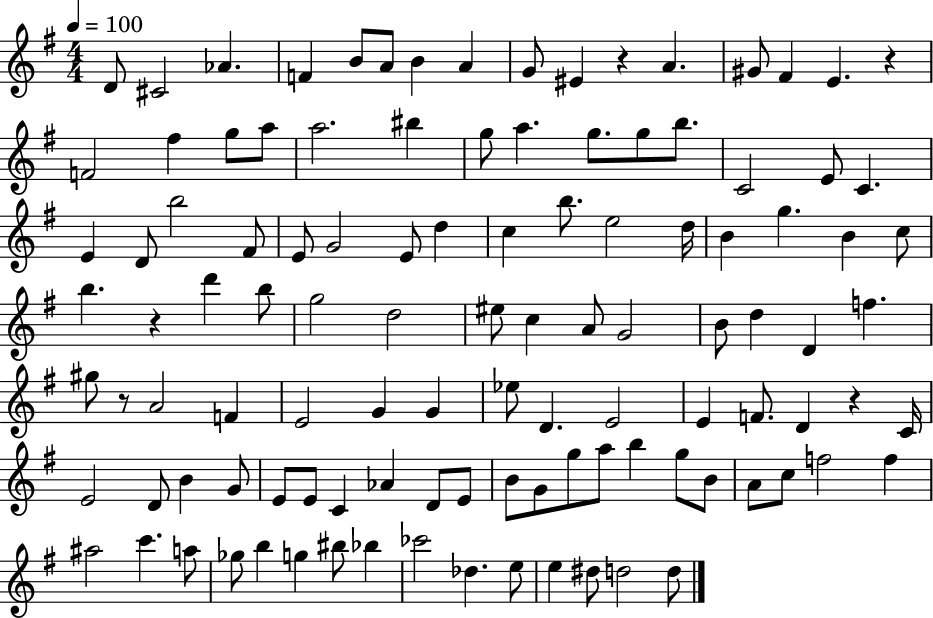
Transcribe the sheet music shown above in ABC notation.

X:1
T:
M:4/4
L:1/8
Q:1/4=100
K:G
D ^C4 _A3 | =F2 B A B2 A2 | G ^E2 z2 A3 | ^G F2 E3 z2 |
=F4 ^f2 g a | a6 ^b2 | g a3 g3/2 g b3/2 | C4 E C3 |
E2 D b4 F | E G4 E d2 | c2 b3/2 e4 d/2 | B2 g3 B2 c |
b3 z2 d'2 b | g4 d4 | ^e c2 A G4 | B d2 D2 =f3 |
^g z A4 =F2 | E4 G2 G2 | _e D3 =E4 | E2 =F3/2 D2 z2 C/2 |
E4 D B2 G | E E C2 _A2 D E | B G g a b2 g B | A c =f4 =f2 |
^a4 c'3 =a | _g b2 =g2 ^b _b2 | _c'4 _d3 e | e2 ^d =d4 =d |]